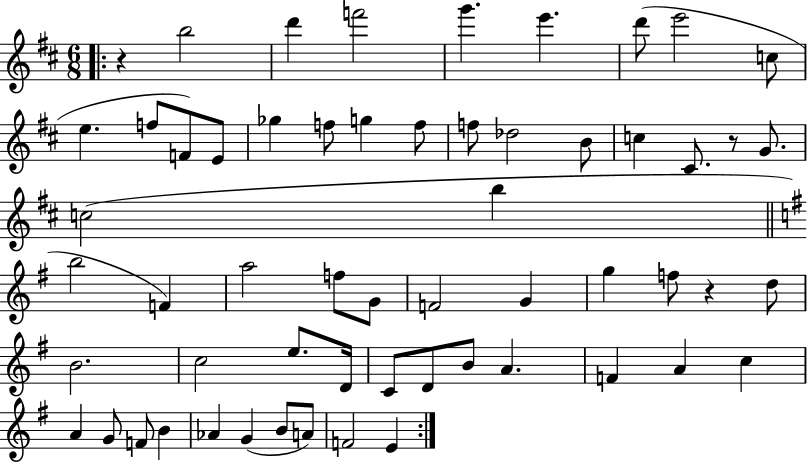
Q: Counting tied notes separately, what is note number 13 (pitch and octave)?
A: Gb5